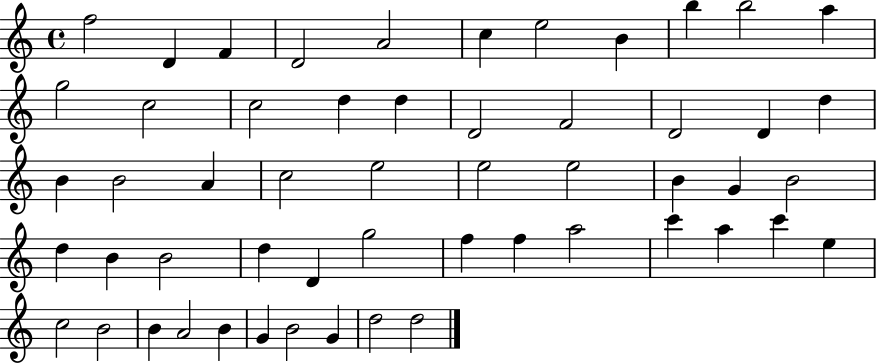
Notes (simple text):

F5/h D4/q F4/q D4/h A4/h C5/q E5/h B4/q B5/q B5/h A5/q G5/h C5/h C5/h D5/q D5/q D4/h F4/h D4/h D4/q D5/q B4/q B4/h A4/q C5/h E5/h E5/h E5/h B4/q G4/q B4/h D5/q B4/q B4/h D5/q D4/q G5/h F5/q F5/q A5/h C6/q A5/q C6/q E5/q C5/h B4/h B4/q A4/h B4/q G4/q B4/h G4/q D5/h D5/h